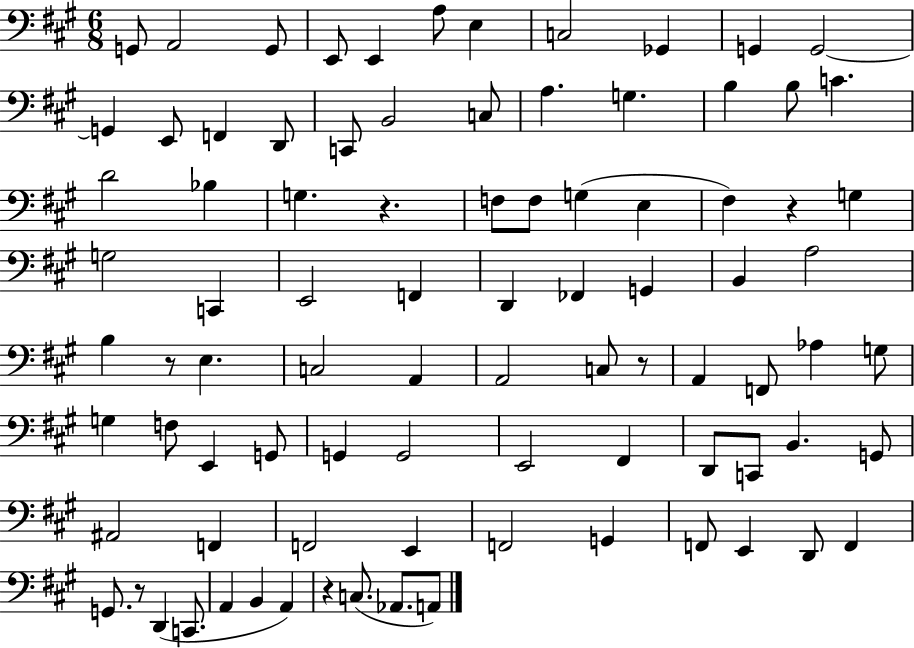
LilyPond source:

{
  \clef bass
  \numericTimeSignature
  \time 6/8
  \key a \major
  g,8 a,2 g,8 | e,8 e,4 a8 e4 | c2 ges,4 | g,4 g,2~ | \break g,4 e,8 f,4 d,8 | c,8 b,2 c8 | a4. g4. | b4 b8 c'4. | \break d'2 bes4 | g4. r4. | f8 f8 g4( e4 | fis4) r4 g4 | \break g2 c,4 | e,2 f,4 | d,4 fes,4 g,4 | b,4 a2 | \break b4 r8 e4. | c2 a,4 | a,2 c8 r8 | a,4 f,8 aes4 g8 | \break g4 f8 e,4 g,8 | g,4 g,2 | e,2 fis,4 | d,8 c,8 b,4. g,8 | \break ais,2 f,4 | f,2 e,4 | f,2 g,4 | f,8 e,4 d,8 f,4 | \break g,8. r8 d,4( c,8. | a,4 b,4 a,4) | r4 c8.( aes,8. a,8) | \bar "|."
}